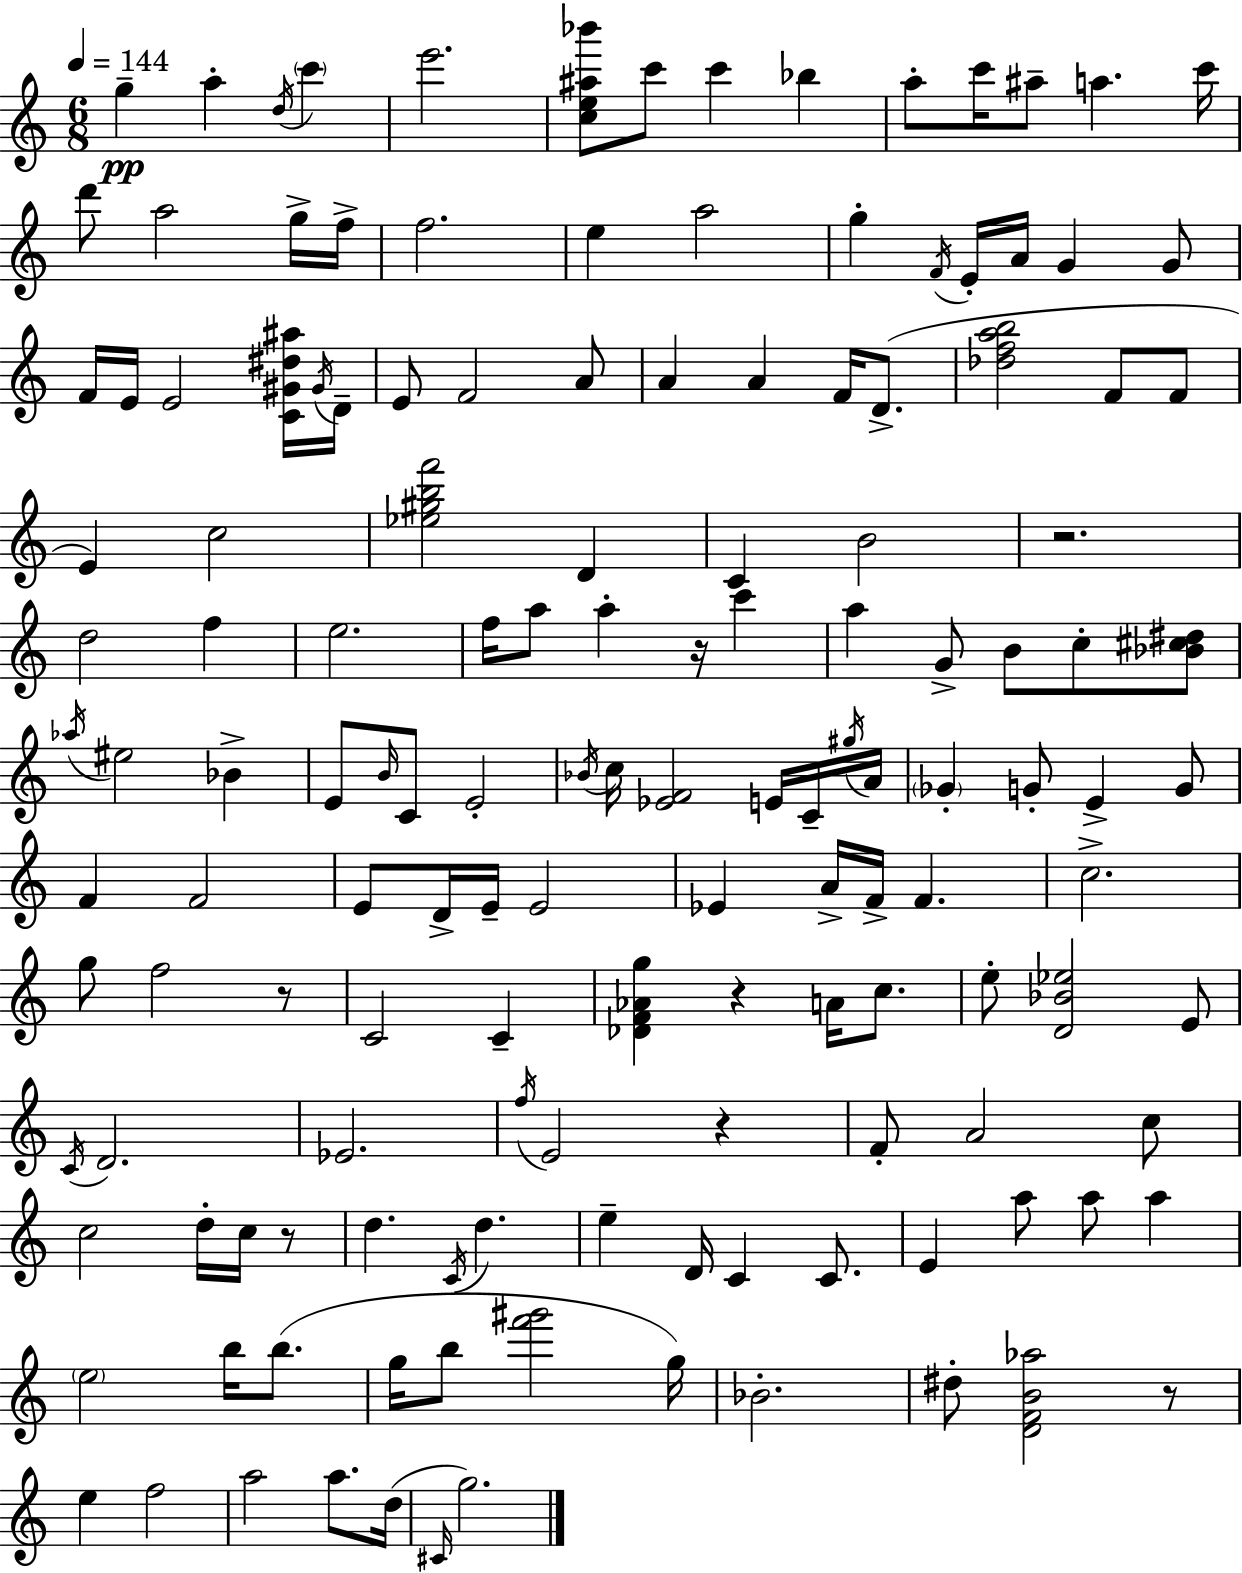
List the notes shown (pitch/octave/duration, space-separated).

G5/q A5/q {D5/s} C6/q E6/h. [C5,E5,A#5,Bb6]/e C6/e C6/q Bb5/q A5/e C6/s A#5/e A5/q. C6/s D6/e A5/h G5/s F5/s F5/h. E5/q A5/h G5/q {F4/s} E4/s A4/s G4/q G4/e F4/s E4/s E4/h [C4,G#4,D#5,A#5]/s {G#4/s} D4/s E4/e F4/h A4/e A4/q A4/q F4/s D4/e. [Db5,F5,A5,B5]/h F4/e F4/e E4/q C5/h [Eb5,G#5,B5,F6]/h D4/q C4/q B4/h R/h. D5/h F5/q E5/h. F5/s A5/e A5/q R/s C6/q A5/q G4/e B4/e C5/e [Bb4,C#5,D#5]/e {Ab5/s} E#5/h Bb4/q E4/e {B4/s} C4/e E4/h {Bb4/s} C5/s [Eb4,F4]/h E4/s C4/s {G#5/s} A4/s Gb4/q G4/e E4/q G4/e F4/q F4/h E4/e D4/s E4/s E4/h Eb4/q A4/s F4/s F4/q. C5/h. G5/e F5/h R/e C4/h C4/q [Db4,F4,Ab4,G5]/q R/q A4/s C5/e. E5/e [D4,Bb4,Eb5]/h E4/e {C4/s} D4/h. Eb4/h. {F5/s} E4/h R/q F4/e A4/h C5/e C5/h D5/s C5/s R/e D5/q. {C4/s} D5/q. E5/q D4/s C4/q C4/e. E4/q A5/e A5/e A5/q E5/h B5/s B5/e. G5/s B5/e [F6,G#6]/h G5/s Bb4/h. D#5/e [D4,F4,B4,Ab5]/h R/e E5/q F5/h A5/h A5/e. D5/s {C#4/s} G5/h.